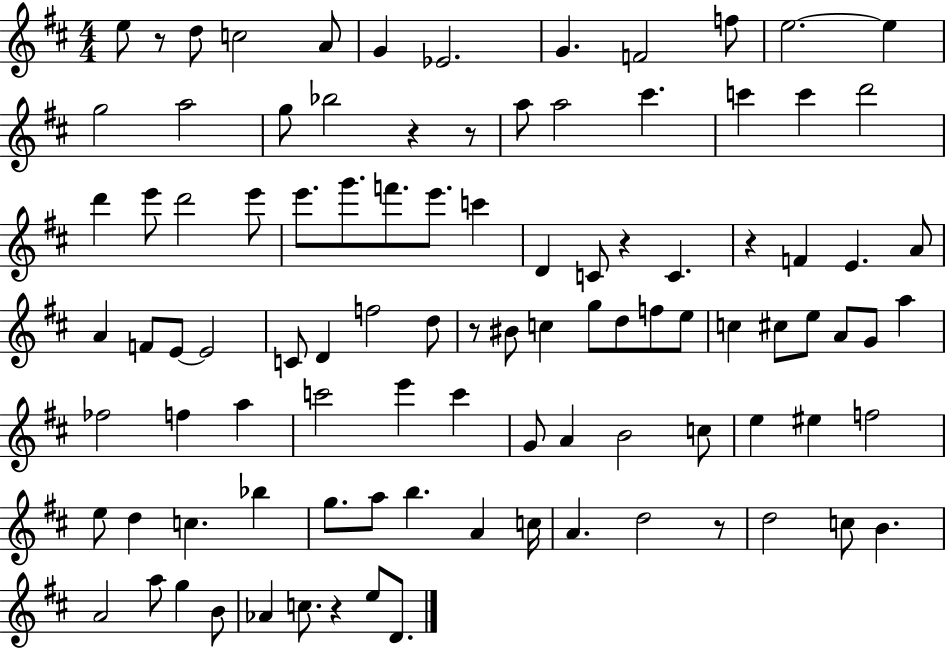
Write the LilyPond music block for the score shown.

{
  \clef treble
  \numericTimeSignature
  \time 4/4
  \key d \major
  e''8 r8 d''8 c''2 a'8 | g'4 ees'2. | g'4. f'2 f''8 | e''2.~ e''4 | \break g''2 a''2 | g''8 bes''2 r4 r8 | a''8 a''2 cis'''4. | c'''4 c'''4 d'''2 | \break d'''4 e'''8 d'''2 e'''8 | e'''8. g'''8. f'''8. e'''8. c'''4 | d'4 c'8 r4 c'4. | r4 f'4 e'4. a'8 | \break a'4 f'8 e'8~ e'2 | c'8 d'4 f''2 d''8 | r8 bis'8 c''4 g''8 d''8 f''8 e''8 | c''4 cis''8 e''8 a'8 g'8 a''4 | \break fes''2 f''4 a''4 | c'''2 e'''4 c'''4 | g'8 a'4 b'2 c''8 | e''4 eis''4 f''2 | \break e''8 d''4 c''4. bes''4 | g''8. a''8 b''4. a'4 c''16 | a'4. d''2 r8 | d''2 c''8 b'4. | \break a'2 a''8 g''4 b'8 | aes'4 c''8. r4 e''8 d'8. | \bar "|."
}